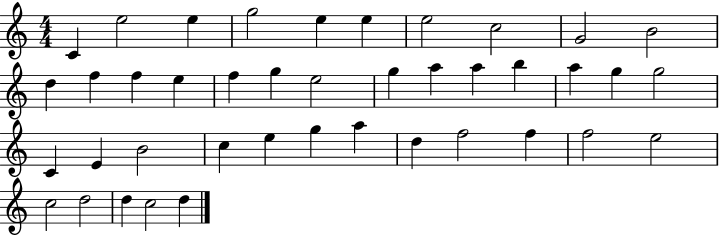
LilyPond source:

{
  \clef treble
  \numericTimeSignature
  \time 4/4
  \key c \major
  c'4 e''2 e''4 | g''2 e''4 e''4 | e''2 c''2 | g'2 b'2 | \break d''4 f''4 f''4 e''4 | f''4 g''4 e''2 | g''4 a''4 a''4 b''4 | a''4 g''4 g''2 | \break c'4 e'4 b'2 | c''4 e''4 g''4 a''4 | d''4 f''2 f''4 | f''2 e''2 | \break c''2 d''2 | d''4 c''2 d''4 | \bar "|."
}